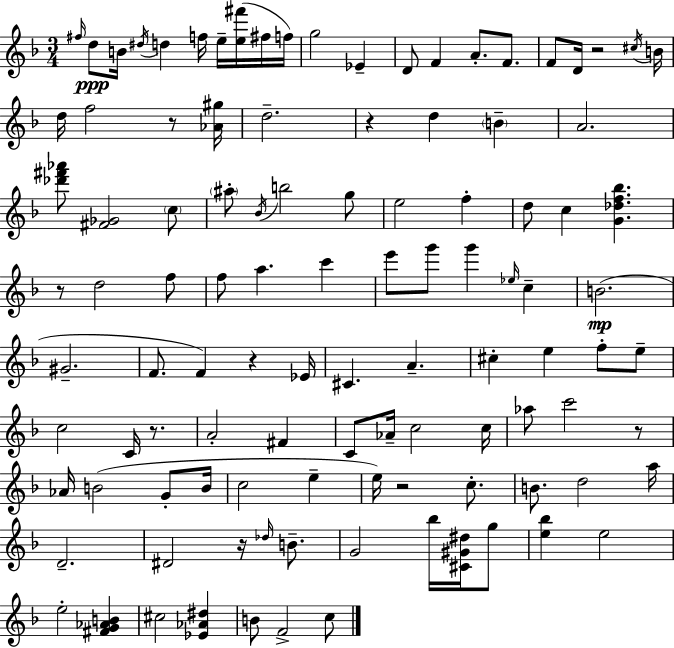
X:1
T:
M:3/4
L:1/8
K:F
{^f/2} !ppp!d =B/2 {/^d/2} =d2 =f/2 !tenuto!e/2 ([e^f']/2 ^f/2 =f/2) | g4 !tenuto!_E2 | D F2 .A3/2 F3/2 | F D/2 z4 {/^c/2} =B/2 |
d/2 f4 z [_A^g]/2 | !tenuto!d6 | z2 d2 !tenuto!=B2 | A6 |
[_d'^f'_a'] [^F_G]4 c | .^a {/B/2} =b4 g | e4 .f2 | d c2 [G_dfb]3 |
z d4 f | f a3 c'2 | e' g' g'2 {_e/2} !tenuto!c2 | (!mp!=B6 |
!tenuto!^G6 | F3/2 F2) z2 _E/2 | ^C3 !tenuto!A3 | .^c2 e2 .f !tenuto!e |
c4 C/2 z3/2 | .A4 ^F2 | C !tenuto!_A/2 c4 c/2 | _a c'4 z |
_A/2 (=B4 .G =B/2 | c4 !tenuto!e2 | e/2) z4 .c3/2 | =B3/2 d4 a/2 |
!tenuto!D6 | ^D4 z/2 {_d/2} !tenuto!=B3/2 | G4 b/2 [^C^G^d]/2 =g | [eb]2 e4 |
.e4 [^FG_A=B]2 | ^c4 [_E_A^d]2 | =B !accent!F4 c |]